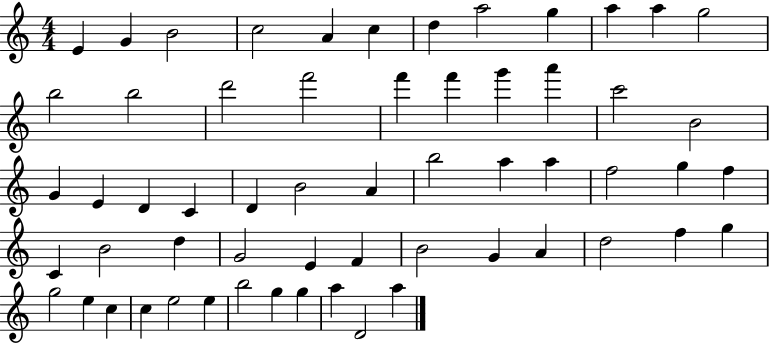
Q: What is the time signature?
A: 4/4